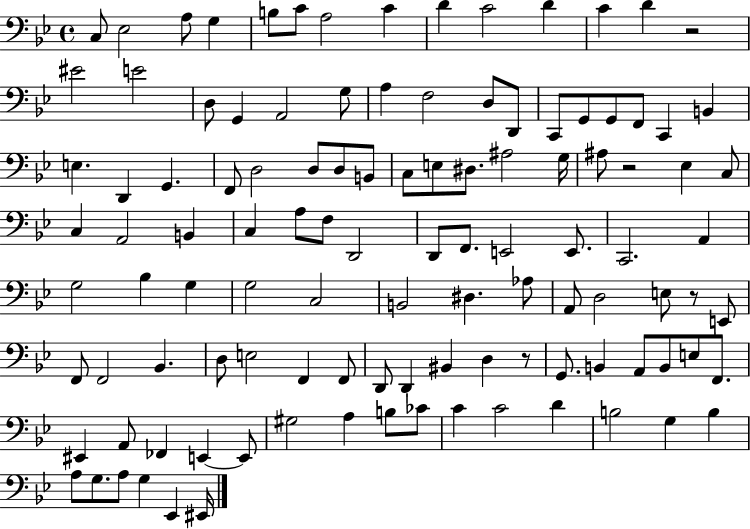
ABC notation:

X:1
T:
M:C
L:1/8
K:Bb clef=bass
C, E,4 A, G,2 | =B, C A,4 C2 | D2 C4 D2 | C2 D2 z4 |
^E4 =E4 | D, G,,2 A,,4 G, | A,2 F,4 D, D,, | C,, G,, G,, F,, C,,2 =B,,2 |
=E,3 D,,2 G,,3 | F,, D,4 D, D, =B,, | C, =E, ^D,3/2 ^A,4 G,/2 | ^A, z4 E,2 C, |
C,2 A,,4 =B,,2 | C,2 A, F, D,,4 | D,, F,,3/2 =E,,4 =E,,3/2 | C,,6 A,,2 |
G,4 B,2 G,2 | G,4 C,4 | =B,,4 ^D,3 _A, | A,, D,4 =E, z =E,, |
F,, F,,4 B,,3 | D, =E,4 F,,2 F,, | D,, D,,2 ^B,,2 D,2 z | G,,3/2 =B,,2 A,, =B,, =E, F,,3/2 |
^E,,2 A,, _F,,2 =E,,2- =E,, | ^G,4 A,2 =B, _C | C2 C4 D2 | =B,4 G,2 =B,2 |
A, G,3/2 A, G,2 E,,2 ^E,,/2 |]